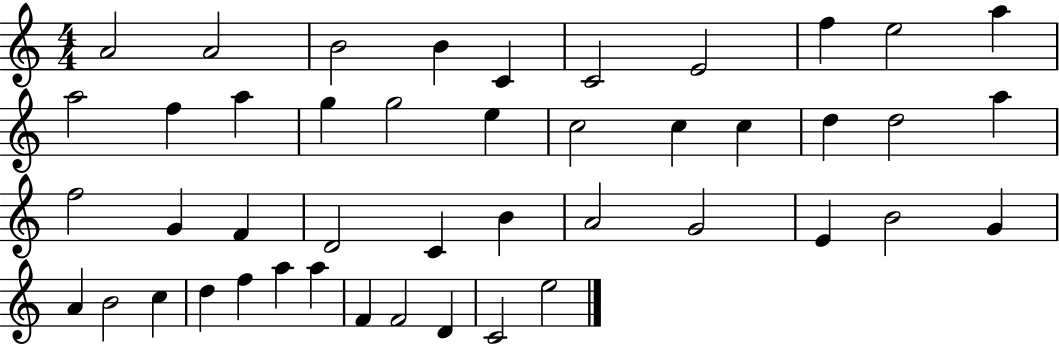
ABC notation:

X:1
T:
M:4/4
L:1/8
K:C
A4 A4 | B4 B2 C2 | C4 E4 | f2 e4 a2 |
a4 f2 a2 | g2 g4 e2 | c4 c2 c2 | d2 d4 a2 |
f4 G2 F2 | D4 C2 B2 | A4 G4 | E2 B4 G2 |
A2 B4 c2 | d2 f2 a2 a2 | F2 F4 D2 | C4 e4 |]